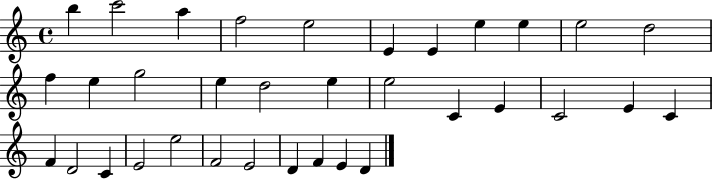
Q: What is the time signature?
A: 4/4